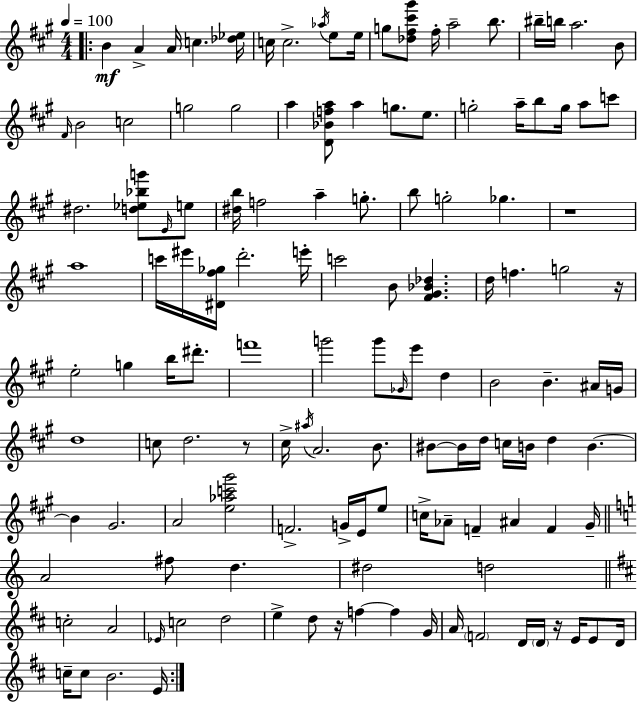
X:1
T:
M:4/4
L:1/8
Q:1/4=100
K:A
|: !mf!B2 !accent!A2 A/2 =c3 [_d_e]/2 | =c/2 !accent!=c6 {/_a/2} e e/2 | =g [_dfc'^g'] .f/2 !tenuto!a4 b3/2 | !tenuto!^b/2 =b/2 a6 =B |
{F/2} B4 =c4 | =g4 =g4 | a2 [D_B=fa] a2 =g3/2 e3/2 | .=g4 !tenuto!a/2 b =g/2 a =c' |
^d6 [=d_e_b=g'] {=E/2} =e | [^db]/2 =f4 !tenuto!a2 .=g3/2 | b .=g4 _g3 | z8 |
a8 | =c'/2 ^e'/2 [^Df_g]/2 .=d'6 .=e'/2 | =c'4 B [FG_B_d]3 | d/2 =f3 =g4 z/2 |
.e4 =g2 b/2 .^d'3/2 | =f'8 | =g'4 =g' {_G/2} e' d2 | B4 !tenuto!B3 ^A/2 =G/2 |
d8 | =c d6 z | !accent!c/2 {/^a/2} =A6 B3/2 | ^B- ^B/2 d/2 =c/2 =B/2 d2 =B3- |
B2 G6 | A4 [e_a=c'g']4 | !accent!=F6 !accent!=G/2 E/2 e | !accent!=c/2 !tenuto!_A !tenuto!=F2 ^A2 =F2 !tenuto!G/2 ||
K:C
A4 ^f d3 | ^d4 =d4 ||
K:D
.=c4 A4 | {_E/2} =c4 d4 | !accent!e2 d z/2 =f2- =f2 G/2 | A/2 =F4 D/2 D/2 z/2 E/2 E D/2 |
!tenuto!=c/2 =c B6 E/2 :|